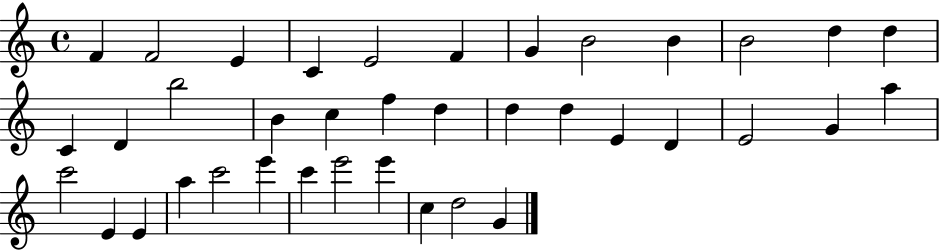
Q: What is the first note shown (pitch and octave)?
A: F4